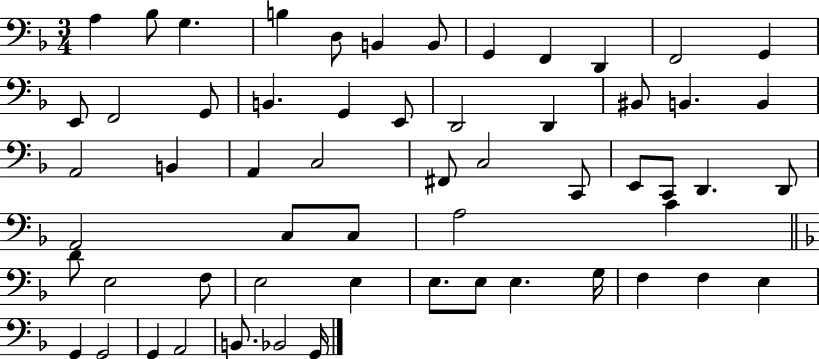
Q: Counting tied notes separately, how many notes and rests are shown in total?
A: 58